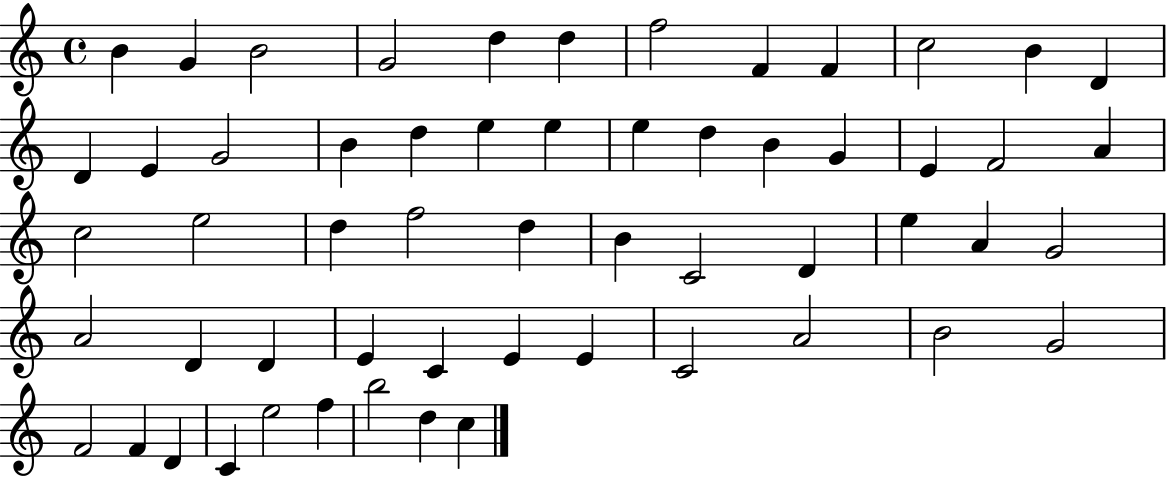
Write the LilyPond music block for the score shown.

{
  \clef treble
  \time 4/4
  \defaultTimeSignature
  \key c \major
  b'4 g'4 b'2 | g'2 d''4 d''4 | f''2 f'4 f'4 | c''2 b'4 d'4 | \break d'4 e'4 g'2 | b'4 d''4 e''4 e''4 | e''4 d''4 b'4 g'4 | e'4 f'2 a'4 | \break c''2 e''2 | d''4 f''2 d''4 | b'4 c'2 d'4 | e''4 a'4 g'2 | \break a'2 d'4 d'4 | e'4 c'4 e'4 e'4 | c'2 a'2 | b'2 g'2 | \break f'2 f'4 d'4 | c'4 e''2 f''4 | b''2 d''4 c''4 | \bar "|."
}